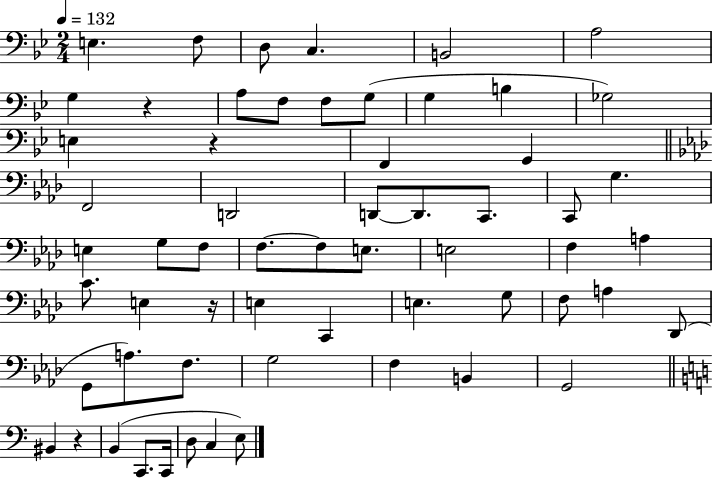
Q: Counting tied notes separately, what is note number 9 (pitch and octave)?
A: F3